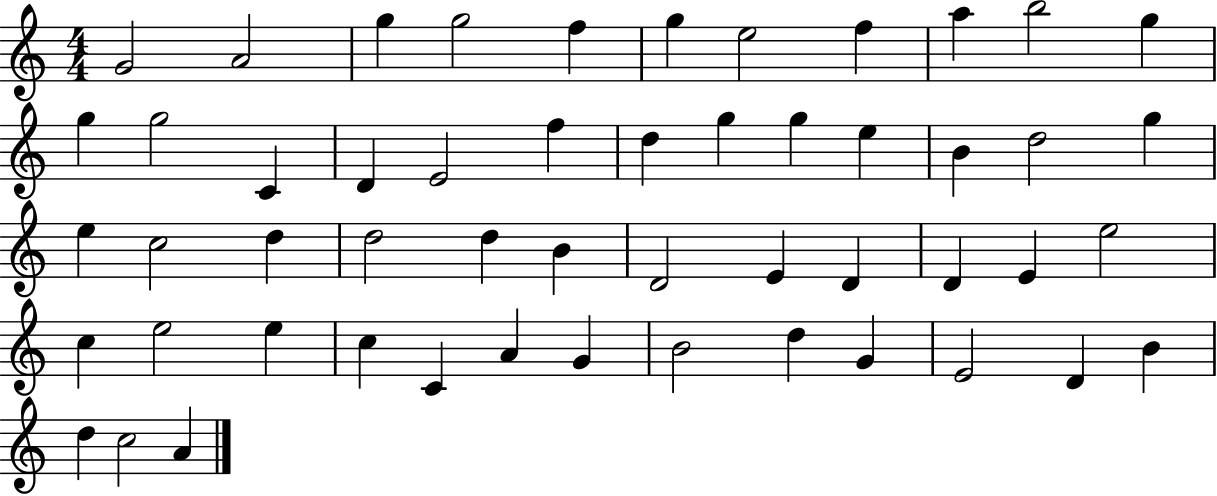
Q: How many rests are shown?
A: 0